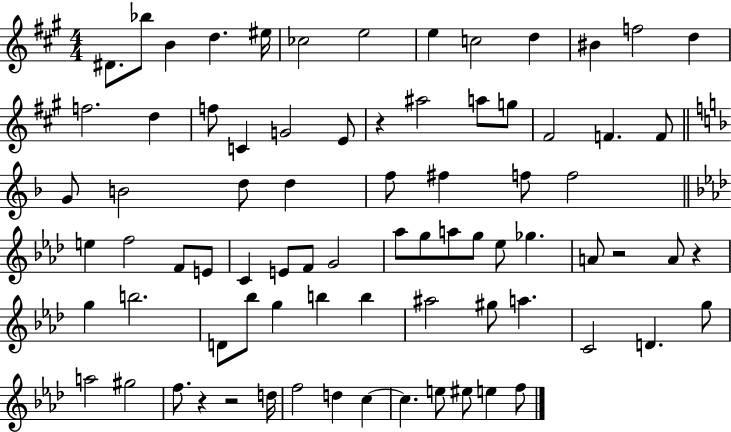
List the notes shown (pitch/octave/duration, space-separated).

D#4/e. Bb5/e B4/q D5/q. E#5/s Cb5/h E5/h E5/q C5/h D5/q B#4/q F5/h D5/q F5/h. D5/q F5/e C4/q G4/h E4/e R/q A#5/h A5/e G5/e F#4/h F4/q. F4/e G4/e B4/h D5/e D5/q F5/e F#5/q F5/e F5/h E5/q F5/h F4/e E4/e C4/q E4/e F4/e G4/h Ab5/e G5/e A5/e G5/e Eb5/e Gb5/q. A4/e R/h A4/e R/q G5/q B5/h. D4/e Bb5/e G5/q B5/q B5/q A#5/h G#5/e A5/q. C4/h D4/q. G5/e A5/h G#5/h F5/e. R/q R/h D5/s F5/h D5/q C5/q C5/q. E5/e E#5/e E5/q F5/e